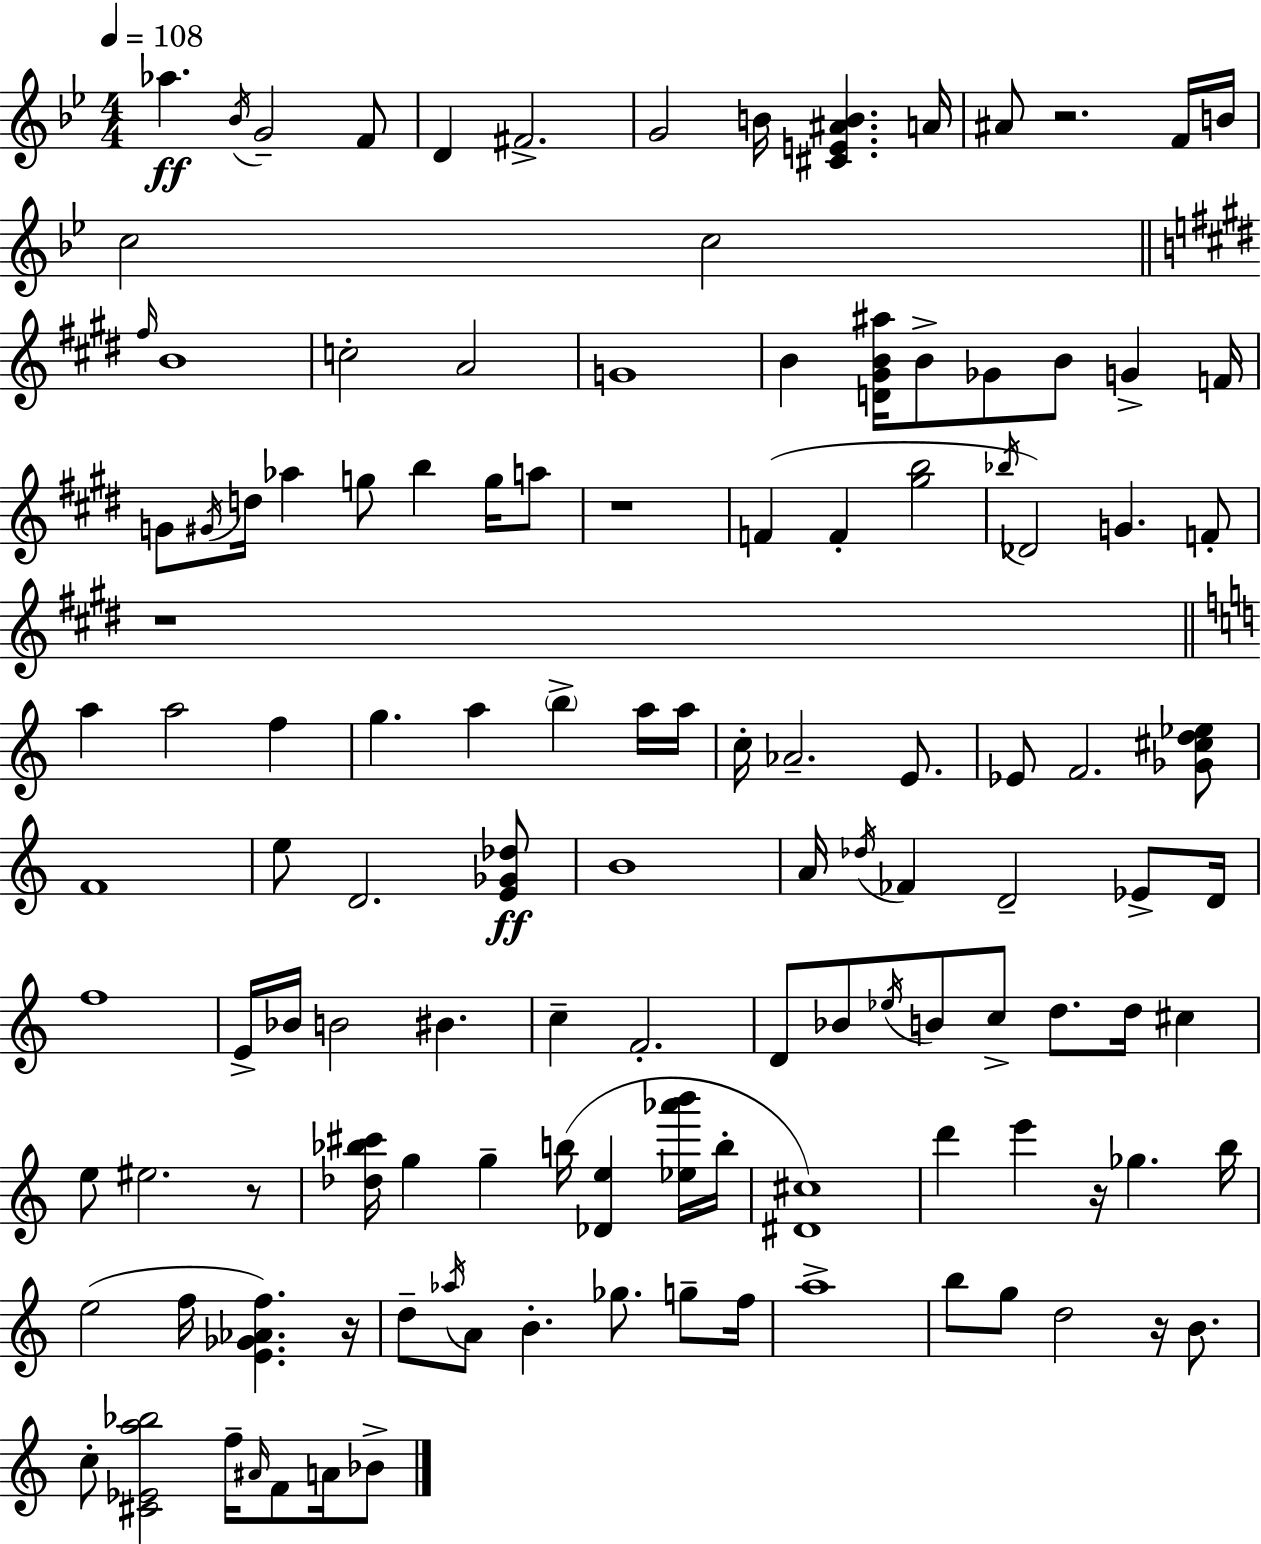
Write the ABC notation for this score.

X:1
T:
M:4/4
L:1/8
Q:1/4=108
K:Gm
!ff!_a3 {/B/2} !tenuto!G4 F | D2 !accent!^F6 | G4 =B/2 [^C=E^A=B]3 =A/2 | ^A z6 F/2 =B/2 |
c4 c4 ||
K:E
{f/2} B8 | .=c4 A4 | =G8 | B2 [=DGB^a]/2 !accent!B _G B !accent!=G2 =F/2 |
=G {/^G/2} =d/2 _a2 =g b2 =g/2 =a | z8 | (=F2 .=F2 [gb]4 | {/_b/2} _D4) =G3 .=F |
z8 ||
K:C
a2 a4 f2 | g3 a2 !accent!b2 a/2 a/2 | .c/2 !tenuto!_A6 E3/2 | _E F6 [_G^cd_e] |
F8 | e D6 !ff![E_G_d] | B8 | A/2 {/_d/2} _F2 !tenuto!=D4 !accent!_E =D/2 |
f8 | !accent!E/2 _B/2 =B4 ^B3 | !tenuto!c2 .F6 | D _B {/_e/2} =B !accent!c d3/2 d/2 ^c2 |
e ^e6 z | [_d_b^c']/2 g2 !tenuto!g2 (=b/2 [_De]2 [_e_a'=b']/2 .=b/2 | [^D^c]8) | d'2 e'2 z/2 _g3 b/2 |
(e4 f/2 [E_G_Af]3) z/2 | !tenuto!d {/_a/2} =A .B3 _g3/2 !tenuto!=g f/2 | !accent!a8 | b g d4 z/2 B3/2 |
.c [^C_Ea_b]4 !tenuto!f/2 {^A/2} F =A/2 !accent!_B |]